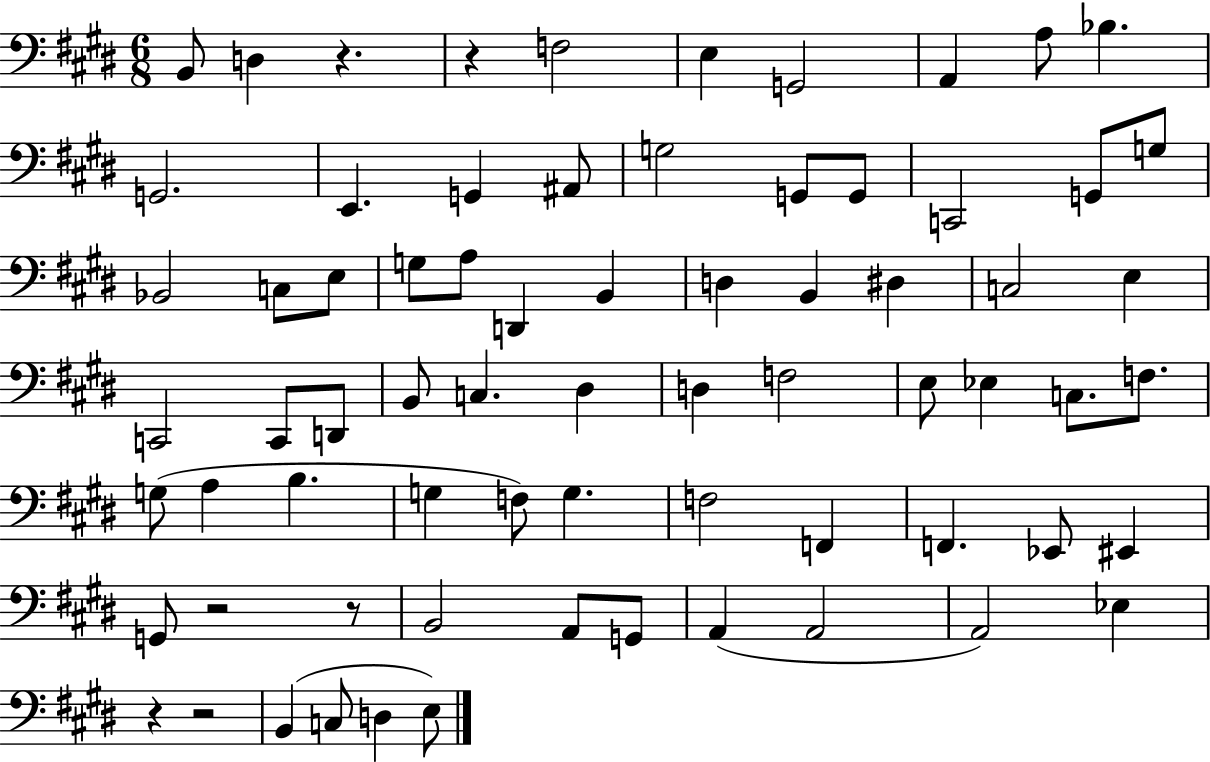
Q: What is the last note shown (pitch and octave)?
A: E3